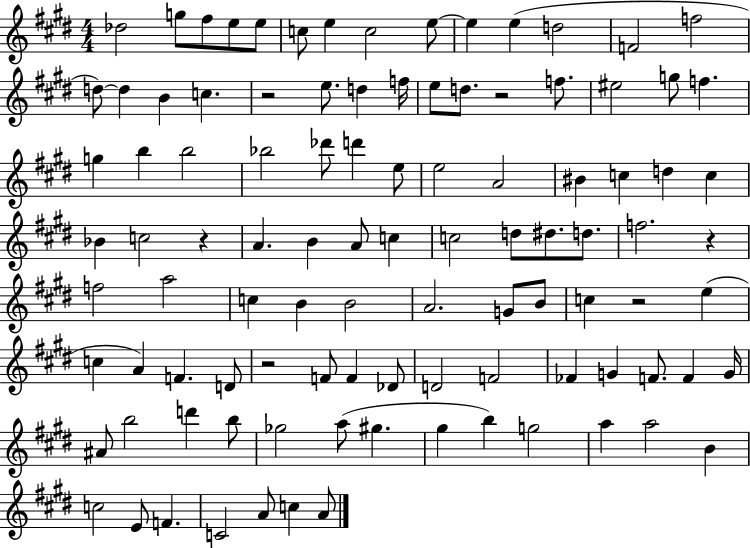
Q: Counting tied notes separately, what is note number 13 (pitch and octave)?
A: F4